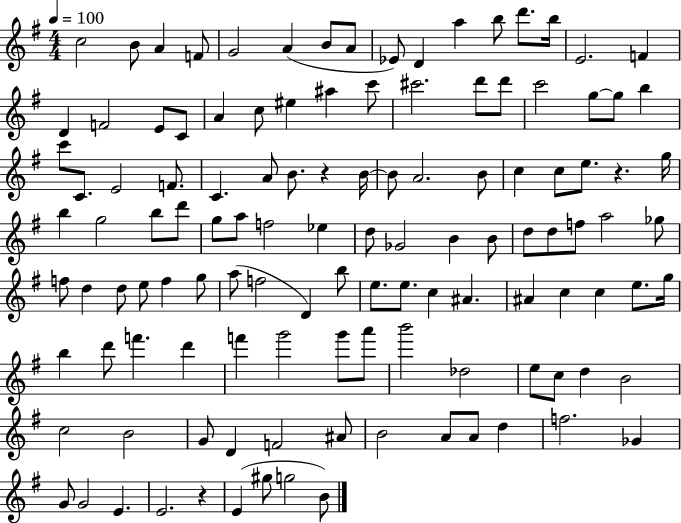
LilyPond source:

{
  \clef treble
  \numericTimeSignature
  \time 4/4
  \key g \major
  \tempo 4 = 100
  c''2 b'8 a'4 f'8 | g'2 a'4( b'8 a'8 | ees'8) d'4 a''4 b''8 d'''8. b''16 | e'2. f'4 | \break d'4 f'2 e'8 c'8 | a'4 c''8 eis''4 ais''4 c'''8 | cis'''2. d'''8 d'''8 | c'''2 g''8~ g''8 b''4 | \break c'''8 c'8. e'2 f'8. | c'4. a'8 b'8. r4 b'16~ | b'8 a'2. b'8 | c''4 c''8 e''8. r4. g''16 | \break b''4 g''2 b''8 d'''8 | g''8 a''8 f''2 ees''4 | d''8 ges'2 b'4 b'8 | d''8 d''8 f''8 a''2 ges''8 | \break f''8 d''4 d''8 e''8 f''4 g''8 | a''8( f''2 d'4) b''8 | e''8. e''8. c''4 ais'4. | ais'4 c''4 c''4 e''8. g''16 | \break b''4 d'''8 f'''4. d'''4 | f'''4 g'''2 g'''8 a'''8 | b'''2 des''2 | e''8 c''8 d''4 b'2 | \break c''2 b'2 | g'8 d'4 f'2 ais'8 | b'2 a'8 a'8 d''4 | f''2. ges'4 | \break g'8 g'2 e'4. | e'2. r4 | e'4( gis''8 g''2 b'8) | \bar "|."
}